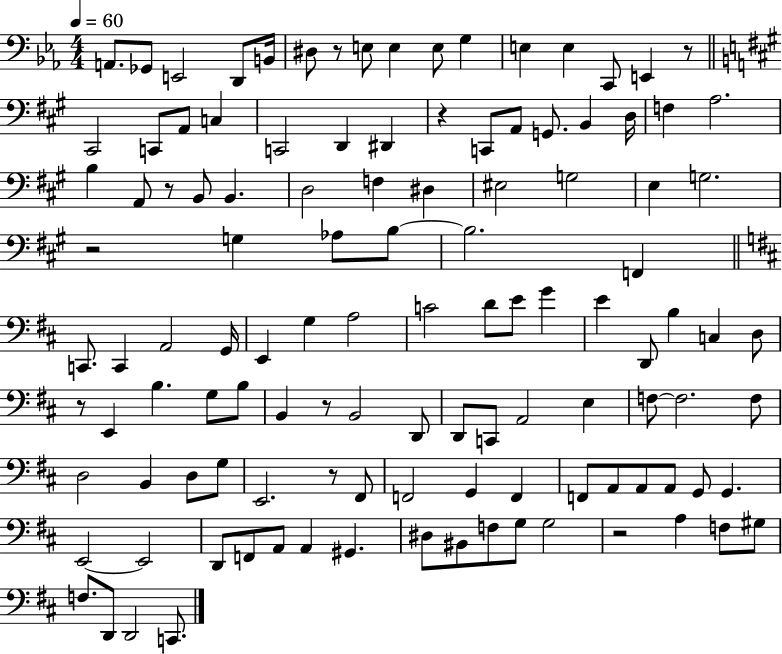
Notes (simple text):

A2/e. Gb2/e E2/h D2/e B2/s D#3/e R/e E3/e E3/q E3/e G3/q E3/q E3/q C2/e E2/q R/e C#2/h C2/e A2/e C3/q C2/h D2/q D#2/q R/q C2/e A2/e G2/e. B2/q D3/s F3/q A3/h. B3/q A2/e R/e B2/e B2/q. D3/h F3/q D#3/q E#3/h G3/h E3/q G3/h. R/h G3/q Ab3/e B3/e B3/h. F2/q C2/e. C2/q A2/h G2/s E2/q G3/q A3/h C4/h D4/e E4/e G4/q E4/q D2/e B3/q C3/q D3/e R/e E2/q B3/q. G3/e B3/e B2/q R/e B2/h D2/e D2/e C2/e A2/h E3/q F3/e F3/h. F3/e D3/h B2/q D3/e G3/e E2/h. R/e F#2/e F2/h G2/q F2/q F2/e A2/e A2/e A2/e G2/e G2/q. E2/h E2/h D2/e F2/e A2/e A2/q G#2/q. D#3/e B#2/e F3/e G3/e G3/h R/h A3/q F3/e G#3/e F3/e. D2/e D2/h C2/e.